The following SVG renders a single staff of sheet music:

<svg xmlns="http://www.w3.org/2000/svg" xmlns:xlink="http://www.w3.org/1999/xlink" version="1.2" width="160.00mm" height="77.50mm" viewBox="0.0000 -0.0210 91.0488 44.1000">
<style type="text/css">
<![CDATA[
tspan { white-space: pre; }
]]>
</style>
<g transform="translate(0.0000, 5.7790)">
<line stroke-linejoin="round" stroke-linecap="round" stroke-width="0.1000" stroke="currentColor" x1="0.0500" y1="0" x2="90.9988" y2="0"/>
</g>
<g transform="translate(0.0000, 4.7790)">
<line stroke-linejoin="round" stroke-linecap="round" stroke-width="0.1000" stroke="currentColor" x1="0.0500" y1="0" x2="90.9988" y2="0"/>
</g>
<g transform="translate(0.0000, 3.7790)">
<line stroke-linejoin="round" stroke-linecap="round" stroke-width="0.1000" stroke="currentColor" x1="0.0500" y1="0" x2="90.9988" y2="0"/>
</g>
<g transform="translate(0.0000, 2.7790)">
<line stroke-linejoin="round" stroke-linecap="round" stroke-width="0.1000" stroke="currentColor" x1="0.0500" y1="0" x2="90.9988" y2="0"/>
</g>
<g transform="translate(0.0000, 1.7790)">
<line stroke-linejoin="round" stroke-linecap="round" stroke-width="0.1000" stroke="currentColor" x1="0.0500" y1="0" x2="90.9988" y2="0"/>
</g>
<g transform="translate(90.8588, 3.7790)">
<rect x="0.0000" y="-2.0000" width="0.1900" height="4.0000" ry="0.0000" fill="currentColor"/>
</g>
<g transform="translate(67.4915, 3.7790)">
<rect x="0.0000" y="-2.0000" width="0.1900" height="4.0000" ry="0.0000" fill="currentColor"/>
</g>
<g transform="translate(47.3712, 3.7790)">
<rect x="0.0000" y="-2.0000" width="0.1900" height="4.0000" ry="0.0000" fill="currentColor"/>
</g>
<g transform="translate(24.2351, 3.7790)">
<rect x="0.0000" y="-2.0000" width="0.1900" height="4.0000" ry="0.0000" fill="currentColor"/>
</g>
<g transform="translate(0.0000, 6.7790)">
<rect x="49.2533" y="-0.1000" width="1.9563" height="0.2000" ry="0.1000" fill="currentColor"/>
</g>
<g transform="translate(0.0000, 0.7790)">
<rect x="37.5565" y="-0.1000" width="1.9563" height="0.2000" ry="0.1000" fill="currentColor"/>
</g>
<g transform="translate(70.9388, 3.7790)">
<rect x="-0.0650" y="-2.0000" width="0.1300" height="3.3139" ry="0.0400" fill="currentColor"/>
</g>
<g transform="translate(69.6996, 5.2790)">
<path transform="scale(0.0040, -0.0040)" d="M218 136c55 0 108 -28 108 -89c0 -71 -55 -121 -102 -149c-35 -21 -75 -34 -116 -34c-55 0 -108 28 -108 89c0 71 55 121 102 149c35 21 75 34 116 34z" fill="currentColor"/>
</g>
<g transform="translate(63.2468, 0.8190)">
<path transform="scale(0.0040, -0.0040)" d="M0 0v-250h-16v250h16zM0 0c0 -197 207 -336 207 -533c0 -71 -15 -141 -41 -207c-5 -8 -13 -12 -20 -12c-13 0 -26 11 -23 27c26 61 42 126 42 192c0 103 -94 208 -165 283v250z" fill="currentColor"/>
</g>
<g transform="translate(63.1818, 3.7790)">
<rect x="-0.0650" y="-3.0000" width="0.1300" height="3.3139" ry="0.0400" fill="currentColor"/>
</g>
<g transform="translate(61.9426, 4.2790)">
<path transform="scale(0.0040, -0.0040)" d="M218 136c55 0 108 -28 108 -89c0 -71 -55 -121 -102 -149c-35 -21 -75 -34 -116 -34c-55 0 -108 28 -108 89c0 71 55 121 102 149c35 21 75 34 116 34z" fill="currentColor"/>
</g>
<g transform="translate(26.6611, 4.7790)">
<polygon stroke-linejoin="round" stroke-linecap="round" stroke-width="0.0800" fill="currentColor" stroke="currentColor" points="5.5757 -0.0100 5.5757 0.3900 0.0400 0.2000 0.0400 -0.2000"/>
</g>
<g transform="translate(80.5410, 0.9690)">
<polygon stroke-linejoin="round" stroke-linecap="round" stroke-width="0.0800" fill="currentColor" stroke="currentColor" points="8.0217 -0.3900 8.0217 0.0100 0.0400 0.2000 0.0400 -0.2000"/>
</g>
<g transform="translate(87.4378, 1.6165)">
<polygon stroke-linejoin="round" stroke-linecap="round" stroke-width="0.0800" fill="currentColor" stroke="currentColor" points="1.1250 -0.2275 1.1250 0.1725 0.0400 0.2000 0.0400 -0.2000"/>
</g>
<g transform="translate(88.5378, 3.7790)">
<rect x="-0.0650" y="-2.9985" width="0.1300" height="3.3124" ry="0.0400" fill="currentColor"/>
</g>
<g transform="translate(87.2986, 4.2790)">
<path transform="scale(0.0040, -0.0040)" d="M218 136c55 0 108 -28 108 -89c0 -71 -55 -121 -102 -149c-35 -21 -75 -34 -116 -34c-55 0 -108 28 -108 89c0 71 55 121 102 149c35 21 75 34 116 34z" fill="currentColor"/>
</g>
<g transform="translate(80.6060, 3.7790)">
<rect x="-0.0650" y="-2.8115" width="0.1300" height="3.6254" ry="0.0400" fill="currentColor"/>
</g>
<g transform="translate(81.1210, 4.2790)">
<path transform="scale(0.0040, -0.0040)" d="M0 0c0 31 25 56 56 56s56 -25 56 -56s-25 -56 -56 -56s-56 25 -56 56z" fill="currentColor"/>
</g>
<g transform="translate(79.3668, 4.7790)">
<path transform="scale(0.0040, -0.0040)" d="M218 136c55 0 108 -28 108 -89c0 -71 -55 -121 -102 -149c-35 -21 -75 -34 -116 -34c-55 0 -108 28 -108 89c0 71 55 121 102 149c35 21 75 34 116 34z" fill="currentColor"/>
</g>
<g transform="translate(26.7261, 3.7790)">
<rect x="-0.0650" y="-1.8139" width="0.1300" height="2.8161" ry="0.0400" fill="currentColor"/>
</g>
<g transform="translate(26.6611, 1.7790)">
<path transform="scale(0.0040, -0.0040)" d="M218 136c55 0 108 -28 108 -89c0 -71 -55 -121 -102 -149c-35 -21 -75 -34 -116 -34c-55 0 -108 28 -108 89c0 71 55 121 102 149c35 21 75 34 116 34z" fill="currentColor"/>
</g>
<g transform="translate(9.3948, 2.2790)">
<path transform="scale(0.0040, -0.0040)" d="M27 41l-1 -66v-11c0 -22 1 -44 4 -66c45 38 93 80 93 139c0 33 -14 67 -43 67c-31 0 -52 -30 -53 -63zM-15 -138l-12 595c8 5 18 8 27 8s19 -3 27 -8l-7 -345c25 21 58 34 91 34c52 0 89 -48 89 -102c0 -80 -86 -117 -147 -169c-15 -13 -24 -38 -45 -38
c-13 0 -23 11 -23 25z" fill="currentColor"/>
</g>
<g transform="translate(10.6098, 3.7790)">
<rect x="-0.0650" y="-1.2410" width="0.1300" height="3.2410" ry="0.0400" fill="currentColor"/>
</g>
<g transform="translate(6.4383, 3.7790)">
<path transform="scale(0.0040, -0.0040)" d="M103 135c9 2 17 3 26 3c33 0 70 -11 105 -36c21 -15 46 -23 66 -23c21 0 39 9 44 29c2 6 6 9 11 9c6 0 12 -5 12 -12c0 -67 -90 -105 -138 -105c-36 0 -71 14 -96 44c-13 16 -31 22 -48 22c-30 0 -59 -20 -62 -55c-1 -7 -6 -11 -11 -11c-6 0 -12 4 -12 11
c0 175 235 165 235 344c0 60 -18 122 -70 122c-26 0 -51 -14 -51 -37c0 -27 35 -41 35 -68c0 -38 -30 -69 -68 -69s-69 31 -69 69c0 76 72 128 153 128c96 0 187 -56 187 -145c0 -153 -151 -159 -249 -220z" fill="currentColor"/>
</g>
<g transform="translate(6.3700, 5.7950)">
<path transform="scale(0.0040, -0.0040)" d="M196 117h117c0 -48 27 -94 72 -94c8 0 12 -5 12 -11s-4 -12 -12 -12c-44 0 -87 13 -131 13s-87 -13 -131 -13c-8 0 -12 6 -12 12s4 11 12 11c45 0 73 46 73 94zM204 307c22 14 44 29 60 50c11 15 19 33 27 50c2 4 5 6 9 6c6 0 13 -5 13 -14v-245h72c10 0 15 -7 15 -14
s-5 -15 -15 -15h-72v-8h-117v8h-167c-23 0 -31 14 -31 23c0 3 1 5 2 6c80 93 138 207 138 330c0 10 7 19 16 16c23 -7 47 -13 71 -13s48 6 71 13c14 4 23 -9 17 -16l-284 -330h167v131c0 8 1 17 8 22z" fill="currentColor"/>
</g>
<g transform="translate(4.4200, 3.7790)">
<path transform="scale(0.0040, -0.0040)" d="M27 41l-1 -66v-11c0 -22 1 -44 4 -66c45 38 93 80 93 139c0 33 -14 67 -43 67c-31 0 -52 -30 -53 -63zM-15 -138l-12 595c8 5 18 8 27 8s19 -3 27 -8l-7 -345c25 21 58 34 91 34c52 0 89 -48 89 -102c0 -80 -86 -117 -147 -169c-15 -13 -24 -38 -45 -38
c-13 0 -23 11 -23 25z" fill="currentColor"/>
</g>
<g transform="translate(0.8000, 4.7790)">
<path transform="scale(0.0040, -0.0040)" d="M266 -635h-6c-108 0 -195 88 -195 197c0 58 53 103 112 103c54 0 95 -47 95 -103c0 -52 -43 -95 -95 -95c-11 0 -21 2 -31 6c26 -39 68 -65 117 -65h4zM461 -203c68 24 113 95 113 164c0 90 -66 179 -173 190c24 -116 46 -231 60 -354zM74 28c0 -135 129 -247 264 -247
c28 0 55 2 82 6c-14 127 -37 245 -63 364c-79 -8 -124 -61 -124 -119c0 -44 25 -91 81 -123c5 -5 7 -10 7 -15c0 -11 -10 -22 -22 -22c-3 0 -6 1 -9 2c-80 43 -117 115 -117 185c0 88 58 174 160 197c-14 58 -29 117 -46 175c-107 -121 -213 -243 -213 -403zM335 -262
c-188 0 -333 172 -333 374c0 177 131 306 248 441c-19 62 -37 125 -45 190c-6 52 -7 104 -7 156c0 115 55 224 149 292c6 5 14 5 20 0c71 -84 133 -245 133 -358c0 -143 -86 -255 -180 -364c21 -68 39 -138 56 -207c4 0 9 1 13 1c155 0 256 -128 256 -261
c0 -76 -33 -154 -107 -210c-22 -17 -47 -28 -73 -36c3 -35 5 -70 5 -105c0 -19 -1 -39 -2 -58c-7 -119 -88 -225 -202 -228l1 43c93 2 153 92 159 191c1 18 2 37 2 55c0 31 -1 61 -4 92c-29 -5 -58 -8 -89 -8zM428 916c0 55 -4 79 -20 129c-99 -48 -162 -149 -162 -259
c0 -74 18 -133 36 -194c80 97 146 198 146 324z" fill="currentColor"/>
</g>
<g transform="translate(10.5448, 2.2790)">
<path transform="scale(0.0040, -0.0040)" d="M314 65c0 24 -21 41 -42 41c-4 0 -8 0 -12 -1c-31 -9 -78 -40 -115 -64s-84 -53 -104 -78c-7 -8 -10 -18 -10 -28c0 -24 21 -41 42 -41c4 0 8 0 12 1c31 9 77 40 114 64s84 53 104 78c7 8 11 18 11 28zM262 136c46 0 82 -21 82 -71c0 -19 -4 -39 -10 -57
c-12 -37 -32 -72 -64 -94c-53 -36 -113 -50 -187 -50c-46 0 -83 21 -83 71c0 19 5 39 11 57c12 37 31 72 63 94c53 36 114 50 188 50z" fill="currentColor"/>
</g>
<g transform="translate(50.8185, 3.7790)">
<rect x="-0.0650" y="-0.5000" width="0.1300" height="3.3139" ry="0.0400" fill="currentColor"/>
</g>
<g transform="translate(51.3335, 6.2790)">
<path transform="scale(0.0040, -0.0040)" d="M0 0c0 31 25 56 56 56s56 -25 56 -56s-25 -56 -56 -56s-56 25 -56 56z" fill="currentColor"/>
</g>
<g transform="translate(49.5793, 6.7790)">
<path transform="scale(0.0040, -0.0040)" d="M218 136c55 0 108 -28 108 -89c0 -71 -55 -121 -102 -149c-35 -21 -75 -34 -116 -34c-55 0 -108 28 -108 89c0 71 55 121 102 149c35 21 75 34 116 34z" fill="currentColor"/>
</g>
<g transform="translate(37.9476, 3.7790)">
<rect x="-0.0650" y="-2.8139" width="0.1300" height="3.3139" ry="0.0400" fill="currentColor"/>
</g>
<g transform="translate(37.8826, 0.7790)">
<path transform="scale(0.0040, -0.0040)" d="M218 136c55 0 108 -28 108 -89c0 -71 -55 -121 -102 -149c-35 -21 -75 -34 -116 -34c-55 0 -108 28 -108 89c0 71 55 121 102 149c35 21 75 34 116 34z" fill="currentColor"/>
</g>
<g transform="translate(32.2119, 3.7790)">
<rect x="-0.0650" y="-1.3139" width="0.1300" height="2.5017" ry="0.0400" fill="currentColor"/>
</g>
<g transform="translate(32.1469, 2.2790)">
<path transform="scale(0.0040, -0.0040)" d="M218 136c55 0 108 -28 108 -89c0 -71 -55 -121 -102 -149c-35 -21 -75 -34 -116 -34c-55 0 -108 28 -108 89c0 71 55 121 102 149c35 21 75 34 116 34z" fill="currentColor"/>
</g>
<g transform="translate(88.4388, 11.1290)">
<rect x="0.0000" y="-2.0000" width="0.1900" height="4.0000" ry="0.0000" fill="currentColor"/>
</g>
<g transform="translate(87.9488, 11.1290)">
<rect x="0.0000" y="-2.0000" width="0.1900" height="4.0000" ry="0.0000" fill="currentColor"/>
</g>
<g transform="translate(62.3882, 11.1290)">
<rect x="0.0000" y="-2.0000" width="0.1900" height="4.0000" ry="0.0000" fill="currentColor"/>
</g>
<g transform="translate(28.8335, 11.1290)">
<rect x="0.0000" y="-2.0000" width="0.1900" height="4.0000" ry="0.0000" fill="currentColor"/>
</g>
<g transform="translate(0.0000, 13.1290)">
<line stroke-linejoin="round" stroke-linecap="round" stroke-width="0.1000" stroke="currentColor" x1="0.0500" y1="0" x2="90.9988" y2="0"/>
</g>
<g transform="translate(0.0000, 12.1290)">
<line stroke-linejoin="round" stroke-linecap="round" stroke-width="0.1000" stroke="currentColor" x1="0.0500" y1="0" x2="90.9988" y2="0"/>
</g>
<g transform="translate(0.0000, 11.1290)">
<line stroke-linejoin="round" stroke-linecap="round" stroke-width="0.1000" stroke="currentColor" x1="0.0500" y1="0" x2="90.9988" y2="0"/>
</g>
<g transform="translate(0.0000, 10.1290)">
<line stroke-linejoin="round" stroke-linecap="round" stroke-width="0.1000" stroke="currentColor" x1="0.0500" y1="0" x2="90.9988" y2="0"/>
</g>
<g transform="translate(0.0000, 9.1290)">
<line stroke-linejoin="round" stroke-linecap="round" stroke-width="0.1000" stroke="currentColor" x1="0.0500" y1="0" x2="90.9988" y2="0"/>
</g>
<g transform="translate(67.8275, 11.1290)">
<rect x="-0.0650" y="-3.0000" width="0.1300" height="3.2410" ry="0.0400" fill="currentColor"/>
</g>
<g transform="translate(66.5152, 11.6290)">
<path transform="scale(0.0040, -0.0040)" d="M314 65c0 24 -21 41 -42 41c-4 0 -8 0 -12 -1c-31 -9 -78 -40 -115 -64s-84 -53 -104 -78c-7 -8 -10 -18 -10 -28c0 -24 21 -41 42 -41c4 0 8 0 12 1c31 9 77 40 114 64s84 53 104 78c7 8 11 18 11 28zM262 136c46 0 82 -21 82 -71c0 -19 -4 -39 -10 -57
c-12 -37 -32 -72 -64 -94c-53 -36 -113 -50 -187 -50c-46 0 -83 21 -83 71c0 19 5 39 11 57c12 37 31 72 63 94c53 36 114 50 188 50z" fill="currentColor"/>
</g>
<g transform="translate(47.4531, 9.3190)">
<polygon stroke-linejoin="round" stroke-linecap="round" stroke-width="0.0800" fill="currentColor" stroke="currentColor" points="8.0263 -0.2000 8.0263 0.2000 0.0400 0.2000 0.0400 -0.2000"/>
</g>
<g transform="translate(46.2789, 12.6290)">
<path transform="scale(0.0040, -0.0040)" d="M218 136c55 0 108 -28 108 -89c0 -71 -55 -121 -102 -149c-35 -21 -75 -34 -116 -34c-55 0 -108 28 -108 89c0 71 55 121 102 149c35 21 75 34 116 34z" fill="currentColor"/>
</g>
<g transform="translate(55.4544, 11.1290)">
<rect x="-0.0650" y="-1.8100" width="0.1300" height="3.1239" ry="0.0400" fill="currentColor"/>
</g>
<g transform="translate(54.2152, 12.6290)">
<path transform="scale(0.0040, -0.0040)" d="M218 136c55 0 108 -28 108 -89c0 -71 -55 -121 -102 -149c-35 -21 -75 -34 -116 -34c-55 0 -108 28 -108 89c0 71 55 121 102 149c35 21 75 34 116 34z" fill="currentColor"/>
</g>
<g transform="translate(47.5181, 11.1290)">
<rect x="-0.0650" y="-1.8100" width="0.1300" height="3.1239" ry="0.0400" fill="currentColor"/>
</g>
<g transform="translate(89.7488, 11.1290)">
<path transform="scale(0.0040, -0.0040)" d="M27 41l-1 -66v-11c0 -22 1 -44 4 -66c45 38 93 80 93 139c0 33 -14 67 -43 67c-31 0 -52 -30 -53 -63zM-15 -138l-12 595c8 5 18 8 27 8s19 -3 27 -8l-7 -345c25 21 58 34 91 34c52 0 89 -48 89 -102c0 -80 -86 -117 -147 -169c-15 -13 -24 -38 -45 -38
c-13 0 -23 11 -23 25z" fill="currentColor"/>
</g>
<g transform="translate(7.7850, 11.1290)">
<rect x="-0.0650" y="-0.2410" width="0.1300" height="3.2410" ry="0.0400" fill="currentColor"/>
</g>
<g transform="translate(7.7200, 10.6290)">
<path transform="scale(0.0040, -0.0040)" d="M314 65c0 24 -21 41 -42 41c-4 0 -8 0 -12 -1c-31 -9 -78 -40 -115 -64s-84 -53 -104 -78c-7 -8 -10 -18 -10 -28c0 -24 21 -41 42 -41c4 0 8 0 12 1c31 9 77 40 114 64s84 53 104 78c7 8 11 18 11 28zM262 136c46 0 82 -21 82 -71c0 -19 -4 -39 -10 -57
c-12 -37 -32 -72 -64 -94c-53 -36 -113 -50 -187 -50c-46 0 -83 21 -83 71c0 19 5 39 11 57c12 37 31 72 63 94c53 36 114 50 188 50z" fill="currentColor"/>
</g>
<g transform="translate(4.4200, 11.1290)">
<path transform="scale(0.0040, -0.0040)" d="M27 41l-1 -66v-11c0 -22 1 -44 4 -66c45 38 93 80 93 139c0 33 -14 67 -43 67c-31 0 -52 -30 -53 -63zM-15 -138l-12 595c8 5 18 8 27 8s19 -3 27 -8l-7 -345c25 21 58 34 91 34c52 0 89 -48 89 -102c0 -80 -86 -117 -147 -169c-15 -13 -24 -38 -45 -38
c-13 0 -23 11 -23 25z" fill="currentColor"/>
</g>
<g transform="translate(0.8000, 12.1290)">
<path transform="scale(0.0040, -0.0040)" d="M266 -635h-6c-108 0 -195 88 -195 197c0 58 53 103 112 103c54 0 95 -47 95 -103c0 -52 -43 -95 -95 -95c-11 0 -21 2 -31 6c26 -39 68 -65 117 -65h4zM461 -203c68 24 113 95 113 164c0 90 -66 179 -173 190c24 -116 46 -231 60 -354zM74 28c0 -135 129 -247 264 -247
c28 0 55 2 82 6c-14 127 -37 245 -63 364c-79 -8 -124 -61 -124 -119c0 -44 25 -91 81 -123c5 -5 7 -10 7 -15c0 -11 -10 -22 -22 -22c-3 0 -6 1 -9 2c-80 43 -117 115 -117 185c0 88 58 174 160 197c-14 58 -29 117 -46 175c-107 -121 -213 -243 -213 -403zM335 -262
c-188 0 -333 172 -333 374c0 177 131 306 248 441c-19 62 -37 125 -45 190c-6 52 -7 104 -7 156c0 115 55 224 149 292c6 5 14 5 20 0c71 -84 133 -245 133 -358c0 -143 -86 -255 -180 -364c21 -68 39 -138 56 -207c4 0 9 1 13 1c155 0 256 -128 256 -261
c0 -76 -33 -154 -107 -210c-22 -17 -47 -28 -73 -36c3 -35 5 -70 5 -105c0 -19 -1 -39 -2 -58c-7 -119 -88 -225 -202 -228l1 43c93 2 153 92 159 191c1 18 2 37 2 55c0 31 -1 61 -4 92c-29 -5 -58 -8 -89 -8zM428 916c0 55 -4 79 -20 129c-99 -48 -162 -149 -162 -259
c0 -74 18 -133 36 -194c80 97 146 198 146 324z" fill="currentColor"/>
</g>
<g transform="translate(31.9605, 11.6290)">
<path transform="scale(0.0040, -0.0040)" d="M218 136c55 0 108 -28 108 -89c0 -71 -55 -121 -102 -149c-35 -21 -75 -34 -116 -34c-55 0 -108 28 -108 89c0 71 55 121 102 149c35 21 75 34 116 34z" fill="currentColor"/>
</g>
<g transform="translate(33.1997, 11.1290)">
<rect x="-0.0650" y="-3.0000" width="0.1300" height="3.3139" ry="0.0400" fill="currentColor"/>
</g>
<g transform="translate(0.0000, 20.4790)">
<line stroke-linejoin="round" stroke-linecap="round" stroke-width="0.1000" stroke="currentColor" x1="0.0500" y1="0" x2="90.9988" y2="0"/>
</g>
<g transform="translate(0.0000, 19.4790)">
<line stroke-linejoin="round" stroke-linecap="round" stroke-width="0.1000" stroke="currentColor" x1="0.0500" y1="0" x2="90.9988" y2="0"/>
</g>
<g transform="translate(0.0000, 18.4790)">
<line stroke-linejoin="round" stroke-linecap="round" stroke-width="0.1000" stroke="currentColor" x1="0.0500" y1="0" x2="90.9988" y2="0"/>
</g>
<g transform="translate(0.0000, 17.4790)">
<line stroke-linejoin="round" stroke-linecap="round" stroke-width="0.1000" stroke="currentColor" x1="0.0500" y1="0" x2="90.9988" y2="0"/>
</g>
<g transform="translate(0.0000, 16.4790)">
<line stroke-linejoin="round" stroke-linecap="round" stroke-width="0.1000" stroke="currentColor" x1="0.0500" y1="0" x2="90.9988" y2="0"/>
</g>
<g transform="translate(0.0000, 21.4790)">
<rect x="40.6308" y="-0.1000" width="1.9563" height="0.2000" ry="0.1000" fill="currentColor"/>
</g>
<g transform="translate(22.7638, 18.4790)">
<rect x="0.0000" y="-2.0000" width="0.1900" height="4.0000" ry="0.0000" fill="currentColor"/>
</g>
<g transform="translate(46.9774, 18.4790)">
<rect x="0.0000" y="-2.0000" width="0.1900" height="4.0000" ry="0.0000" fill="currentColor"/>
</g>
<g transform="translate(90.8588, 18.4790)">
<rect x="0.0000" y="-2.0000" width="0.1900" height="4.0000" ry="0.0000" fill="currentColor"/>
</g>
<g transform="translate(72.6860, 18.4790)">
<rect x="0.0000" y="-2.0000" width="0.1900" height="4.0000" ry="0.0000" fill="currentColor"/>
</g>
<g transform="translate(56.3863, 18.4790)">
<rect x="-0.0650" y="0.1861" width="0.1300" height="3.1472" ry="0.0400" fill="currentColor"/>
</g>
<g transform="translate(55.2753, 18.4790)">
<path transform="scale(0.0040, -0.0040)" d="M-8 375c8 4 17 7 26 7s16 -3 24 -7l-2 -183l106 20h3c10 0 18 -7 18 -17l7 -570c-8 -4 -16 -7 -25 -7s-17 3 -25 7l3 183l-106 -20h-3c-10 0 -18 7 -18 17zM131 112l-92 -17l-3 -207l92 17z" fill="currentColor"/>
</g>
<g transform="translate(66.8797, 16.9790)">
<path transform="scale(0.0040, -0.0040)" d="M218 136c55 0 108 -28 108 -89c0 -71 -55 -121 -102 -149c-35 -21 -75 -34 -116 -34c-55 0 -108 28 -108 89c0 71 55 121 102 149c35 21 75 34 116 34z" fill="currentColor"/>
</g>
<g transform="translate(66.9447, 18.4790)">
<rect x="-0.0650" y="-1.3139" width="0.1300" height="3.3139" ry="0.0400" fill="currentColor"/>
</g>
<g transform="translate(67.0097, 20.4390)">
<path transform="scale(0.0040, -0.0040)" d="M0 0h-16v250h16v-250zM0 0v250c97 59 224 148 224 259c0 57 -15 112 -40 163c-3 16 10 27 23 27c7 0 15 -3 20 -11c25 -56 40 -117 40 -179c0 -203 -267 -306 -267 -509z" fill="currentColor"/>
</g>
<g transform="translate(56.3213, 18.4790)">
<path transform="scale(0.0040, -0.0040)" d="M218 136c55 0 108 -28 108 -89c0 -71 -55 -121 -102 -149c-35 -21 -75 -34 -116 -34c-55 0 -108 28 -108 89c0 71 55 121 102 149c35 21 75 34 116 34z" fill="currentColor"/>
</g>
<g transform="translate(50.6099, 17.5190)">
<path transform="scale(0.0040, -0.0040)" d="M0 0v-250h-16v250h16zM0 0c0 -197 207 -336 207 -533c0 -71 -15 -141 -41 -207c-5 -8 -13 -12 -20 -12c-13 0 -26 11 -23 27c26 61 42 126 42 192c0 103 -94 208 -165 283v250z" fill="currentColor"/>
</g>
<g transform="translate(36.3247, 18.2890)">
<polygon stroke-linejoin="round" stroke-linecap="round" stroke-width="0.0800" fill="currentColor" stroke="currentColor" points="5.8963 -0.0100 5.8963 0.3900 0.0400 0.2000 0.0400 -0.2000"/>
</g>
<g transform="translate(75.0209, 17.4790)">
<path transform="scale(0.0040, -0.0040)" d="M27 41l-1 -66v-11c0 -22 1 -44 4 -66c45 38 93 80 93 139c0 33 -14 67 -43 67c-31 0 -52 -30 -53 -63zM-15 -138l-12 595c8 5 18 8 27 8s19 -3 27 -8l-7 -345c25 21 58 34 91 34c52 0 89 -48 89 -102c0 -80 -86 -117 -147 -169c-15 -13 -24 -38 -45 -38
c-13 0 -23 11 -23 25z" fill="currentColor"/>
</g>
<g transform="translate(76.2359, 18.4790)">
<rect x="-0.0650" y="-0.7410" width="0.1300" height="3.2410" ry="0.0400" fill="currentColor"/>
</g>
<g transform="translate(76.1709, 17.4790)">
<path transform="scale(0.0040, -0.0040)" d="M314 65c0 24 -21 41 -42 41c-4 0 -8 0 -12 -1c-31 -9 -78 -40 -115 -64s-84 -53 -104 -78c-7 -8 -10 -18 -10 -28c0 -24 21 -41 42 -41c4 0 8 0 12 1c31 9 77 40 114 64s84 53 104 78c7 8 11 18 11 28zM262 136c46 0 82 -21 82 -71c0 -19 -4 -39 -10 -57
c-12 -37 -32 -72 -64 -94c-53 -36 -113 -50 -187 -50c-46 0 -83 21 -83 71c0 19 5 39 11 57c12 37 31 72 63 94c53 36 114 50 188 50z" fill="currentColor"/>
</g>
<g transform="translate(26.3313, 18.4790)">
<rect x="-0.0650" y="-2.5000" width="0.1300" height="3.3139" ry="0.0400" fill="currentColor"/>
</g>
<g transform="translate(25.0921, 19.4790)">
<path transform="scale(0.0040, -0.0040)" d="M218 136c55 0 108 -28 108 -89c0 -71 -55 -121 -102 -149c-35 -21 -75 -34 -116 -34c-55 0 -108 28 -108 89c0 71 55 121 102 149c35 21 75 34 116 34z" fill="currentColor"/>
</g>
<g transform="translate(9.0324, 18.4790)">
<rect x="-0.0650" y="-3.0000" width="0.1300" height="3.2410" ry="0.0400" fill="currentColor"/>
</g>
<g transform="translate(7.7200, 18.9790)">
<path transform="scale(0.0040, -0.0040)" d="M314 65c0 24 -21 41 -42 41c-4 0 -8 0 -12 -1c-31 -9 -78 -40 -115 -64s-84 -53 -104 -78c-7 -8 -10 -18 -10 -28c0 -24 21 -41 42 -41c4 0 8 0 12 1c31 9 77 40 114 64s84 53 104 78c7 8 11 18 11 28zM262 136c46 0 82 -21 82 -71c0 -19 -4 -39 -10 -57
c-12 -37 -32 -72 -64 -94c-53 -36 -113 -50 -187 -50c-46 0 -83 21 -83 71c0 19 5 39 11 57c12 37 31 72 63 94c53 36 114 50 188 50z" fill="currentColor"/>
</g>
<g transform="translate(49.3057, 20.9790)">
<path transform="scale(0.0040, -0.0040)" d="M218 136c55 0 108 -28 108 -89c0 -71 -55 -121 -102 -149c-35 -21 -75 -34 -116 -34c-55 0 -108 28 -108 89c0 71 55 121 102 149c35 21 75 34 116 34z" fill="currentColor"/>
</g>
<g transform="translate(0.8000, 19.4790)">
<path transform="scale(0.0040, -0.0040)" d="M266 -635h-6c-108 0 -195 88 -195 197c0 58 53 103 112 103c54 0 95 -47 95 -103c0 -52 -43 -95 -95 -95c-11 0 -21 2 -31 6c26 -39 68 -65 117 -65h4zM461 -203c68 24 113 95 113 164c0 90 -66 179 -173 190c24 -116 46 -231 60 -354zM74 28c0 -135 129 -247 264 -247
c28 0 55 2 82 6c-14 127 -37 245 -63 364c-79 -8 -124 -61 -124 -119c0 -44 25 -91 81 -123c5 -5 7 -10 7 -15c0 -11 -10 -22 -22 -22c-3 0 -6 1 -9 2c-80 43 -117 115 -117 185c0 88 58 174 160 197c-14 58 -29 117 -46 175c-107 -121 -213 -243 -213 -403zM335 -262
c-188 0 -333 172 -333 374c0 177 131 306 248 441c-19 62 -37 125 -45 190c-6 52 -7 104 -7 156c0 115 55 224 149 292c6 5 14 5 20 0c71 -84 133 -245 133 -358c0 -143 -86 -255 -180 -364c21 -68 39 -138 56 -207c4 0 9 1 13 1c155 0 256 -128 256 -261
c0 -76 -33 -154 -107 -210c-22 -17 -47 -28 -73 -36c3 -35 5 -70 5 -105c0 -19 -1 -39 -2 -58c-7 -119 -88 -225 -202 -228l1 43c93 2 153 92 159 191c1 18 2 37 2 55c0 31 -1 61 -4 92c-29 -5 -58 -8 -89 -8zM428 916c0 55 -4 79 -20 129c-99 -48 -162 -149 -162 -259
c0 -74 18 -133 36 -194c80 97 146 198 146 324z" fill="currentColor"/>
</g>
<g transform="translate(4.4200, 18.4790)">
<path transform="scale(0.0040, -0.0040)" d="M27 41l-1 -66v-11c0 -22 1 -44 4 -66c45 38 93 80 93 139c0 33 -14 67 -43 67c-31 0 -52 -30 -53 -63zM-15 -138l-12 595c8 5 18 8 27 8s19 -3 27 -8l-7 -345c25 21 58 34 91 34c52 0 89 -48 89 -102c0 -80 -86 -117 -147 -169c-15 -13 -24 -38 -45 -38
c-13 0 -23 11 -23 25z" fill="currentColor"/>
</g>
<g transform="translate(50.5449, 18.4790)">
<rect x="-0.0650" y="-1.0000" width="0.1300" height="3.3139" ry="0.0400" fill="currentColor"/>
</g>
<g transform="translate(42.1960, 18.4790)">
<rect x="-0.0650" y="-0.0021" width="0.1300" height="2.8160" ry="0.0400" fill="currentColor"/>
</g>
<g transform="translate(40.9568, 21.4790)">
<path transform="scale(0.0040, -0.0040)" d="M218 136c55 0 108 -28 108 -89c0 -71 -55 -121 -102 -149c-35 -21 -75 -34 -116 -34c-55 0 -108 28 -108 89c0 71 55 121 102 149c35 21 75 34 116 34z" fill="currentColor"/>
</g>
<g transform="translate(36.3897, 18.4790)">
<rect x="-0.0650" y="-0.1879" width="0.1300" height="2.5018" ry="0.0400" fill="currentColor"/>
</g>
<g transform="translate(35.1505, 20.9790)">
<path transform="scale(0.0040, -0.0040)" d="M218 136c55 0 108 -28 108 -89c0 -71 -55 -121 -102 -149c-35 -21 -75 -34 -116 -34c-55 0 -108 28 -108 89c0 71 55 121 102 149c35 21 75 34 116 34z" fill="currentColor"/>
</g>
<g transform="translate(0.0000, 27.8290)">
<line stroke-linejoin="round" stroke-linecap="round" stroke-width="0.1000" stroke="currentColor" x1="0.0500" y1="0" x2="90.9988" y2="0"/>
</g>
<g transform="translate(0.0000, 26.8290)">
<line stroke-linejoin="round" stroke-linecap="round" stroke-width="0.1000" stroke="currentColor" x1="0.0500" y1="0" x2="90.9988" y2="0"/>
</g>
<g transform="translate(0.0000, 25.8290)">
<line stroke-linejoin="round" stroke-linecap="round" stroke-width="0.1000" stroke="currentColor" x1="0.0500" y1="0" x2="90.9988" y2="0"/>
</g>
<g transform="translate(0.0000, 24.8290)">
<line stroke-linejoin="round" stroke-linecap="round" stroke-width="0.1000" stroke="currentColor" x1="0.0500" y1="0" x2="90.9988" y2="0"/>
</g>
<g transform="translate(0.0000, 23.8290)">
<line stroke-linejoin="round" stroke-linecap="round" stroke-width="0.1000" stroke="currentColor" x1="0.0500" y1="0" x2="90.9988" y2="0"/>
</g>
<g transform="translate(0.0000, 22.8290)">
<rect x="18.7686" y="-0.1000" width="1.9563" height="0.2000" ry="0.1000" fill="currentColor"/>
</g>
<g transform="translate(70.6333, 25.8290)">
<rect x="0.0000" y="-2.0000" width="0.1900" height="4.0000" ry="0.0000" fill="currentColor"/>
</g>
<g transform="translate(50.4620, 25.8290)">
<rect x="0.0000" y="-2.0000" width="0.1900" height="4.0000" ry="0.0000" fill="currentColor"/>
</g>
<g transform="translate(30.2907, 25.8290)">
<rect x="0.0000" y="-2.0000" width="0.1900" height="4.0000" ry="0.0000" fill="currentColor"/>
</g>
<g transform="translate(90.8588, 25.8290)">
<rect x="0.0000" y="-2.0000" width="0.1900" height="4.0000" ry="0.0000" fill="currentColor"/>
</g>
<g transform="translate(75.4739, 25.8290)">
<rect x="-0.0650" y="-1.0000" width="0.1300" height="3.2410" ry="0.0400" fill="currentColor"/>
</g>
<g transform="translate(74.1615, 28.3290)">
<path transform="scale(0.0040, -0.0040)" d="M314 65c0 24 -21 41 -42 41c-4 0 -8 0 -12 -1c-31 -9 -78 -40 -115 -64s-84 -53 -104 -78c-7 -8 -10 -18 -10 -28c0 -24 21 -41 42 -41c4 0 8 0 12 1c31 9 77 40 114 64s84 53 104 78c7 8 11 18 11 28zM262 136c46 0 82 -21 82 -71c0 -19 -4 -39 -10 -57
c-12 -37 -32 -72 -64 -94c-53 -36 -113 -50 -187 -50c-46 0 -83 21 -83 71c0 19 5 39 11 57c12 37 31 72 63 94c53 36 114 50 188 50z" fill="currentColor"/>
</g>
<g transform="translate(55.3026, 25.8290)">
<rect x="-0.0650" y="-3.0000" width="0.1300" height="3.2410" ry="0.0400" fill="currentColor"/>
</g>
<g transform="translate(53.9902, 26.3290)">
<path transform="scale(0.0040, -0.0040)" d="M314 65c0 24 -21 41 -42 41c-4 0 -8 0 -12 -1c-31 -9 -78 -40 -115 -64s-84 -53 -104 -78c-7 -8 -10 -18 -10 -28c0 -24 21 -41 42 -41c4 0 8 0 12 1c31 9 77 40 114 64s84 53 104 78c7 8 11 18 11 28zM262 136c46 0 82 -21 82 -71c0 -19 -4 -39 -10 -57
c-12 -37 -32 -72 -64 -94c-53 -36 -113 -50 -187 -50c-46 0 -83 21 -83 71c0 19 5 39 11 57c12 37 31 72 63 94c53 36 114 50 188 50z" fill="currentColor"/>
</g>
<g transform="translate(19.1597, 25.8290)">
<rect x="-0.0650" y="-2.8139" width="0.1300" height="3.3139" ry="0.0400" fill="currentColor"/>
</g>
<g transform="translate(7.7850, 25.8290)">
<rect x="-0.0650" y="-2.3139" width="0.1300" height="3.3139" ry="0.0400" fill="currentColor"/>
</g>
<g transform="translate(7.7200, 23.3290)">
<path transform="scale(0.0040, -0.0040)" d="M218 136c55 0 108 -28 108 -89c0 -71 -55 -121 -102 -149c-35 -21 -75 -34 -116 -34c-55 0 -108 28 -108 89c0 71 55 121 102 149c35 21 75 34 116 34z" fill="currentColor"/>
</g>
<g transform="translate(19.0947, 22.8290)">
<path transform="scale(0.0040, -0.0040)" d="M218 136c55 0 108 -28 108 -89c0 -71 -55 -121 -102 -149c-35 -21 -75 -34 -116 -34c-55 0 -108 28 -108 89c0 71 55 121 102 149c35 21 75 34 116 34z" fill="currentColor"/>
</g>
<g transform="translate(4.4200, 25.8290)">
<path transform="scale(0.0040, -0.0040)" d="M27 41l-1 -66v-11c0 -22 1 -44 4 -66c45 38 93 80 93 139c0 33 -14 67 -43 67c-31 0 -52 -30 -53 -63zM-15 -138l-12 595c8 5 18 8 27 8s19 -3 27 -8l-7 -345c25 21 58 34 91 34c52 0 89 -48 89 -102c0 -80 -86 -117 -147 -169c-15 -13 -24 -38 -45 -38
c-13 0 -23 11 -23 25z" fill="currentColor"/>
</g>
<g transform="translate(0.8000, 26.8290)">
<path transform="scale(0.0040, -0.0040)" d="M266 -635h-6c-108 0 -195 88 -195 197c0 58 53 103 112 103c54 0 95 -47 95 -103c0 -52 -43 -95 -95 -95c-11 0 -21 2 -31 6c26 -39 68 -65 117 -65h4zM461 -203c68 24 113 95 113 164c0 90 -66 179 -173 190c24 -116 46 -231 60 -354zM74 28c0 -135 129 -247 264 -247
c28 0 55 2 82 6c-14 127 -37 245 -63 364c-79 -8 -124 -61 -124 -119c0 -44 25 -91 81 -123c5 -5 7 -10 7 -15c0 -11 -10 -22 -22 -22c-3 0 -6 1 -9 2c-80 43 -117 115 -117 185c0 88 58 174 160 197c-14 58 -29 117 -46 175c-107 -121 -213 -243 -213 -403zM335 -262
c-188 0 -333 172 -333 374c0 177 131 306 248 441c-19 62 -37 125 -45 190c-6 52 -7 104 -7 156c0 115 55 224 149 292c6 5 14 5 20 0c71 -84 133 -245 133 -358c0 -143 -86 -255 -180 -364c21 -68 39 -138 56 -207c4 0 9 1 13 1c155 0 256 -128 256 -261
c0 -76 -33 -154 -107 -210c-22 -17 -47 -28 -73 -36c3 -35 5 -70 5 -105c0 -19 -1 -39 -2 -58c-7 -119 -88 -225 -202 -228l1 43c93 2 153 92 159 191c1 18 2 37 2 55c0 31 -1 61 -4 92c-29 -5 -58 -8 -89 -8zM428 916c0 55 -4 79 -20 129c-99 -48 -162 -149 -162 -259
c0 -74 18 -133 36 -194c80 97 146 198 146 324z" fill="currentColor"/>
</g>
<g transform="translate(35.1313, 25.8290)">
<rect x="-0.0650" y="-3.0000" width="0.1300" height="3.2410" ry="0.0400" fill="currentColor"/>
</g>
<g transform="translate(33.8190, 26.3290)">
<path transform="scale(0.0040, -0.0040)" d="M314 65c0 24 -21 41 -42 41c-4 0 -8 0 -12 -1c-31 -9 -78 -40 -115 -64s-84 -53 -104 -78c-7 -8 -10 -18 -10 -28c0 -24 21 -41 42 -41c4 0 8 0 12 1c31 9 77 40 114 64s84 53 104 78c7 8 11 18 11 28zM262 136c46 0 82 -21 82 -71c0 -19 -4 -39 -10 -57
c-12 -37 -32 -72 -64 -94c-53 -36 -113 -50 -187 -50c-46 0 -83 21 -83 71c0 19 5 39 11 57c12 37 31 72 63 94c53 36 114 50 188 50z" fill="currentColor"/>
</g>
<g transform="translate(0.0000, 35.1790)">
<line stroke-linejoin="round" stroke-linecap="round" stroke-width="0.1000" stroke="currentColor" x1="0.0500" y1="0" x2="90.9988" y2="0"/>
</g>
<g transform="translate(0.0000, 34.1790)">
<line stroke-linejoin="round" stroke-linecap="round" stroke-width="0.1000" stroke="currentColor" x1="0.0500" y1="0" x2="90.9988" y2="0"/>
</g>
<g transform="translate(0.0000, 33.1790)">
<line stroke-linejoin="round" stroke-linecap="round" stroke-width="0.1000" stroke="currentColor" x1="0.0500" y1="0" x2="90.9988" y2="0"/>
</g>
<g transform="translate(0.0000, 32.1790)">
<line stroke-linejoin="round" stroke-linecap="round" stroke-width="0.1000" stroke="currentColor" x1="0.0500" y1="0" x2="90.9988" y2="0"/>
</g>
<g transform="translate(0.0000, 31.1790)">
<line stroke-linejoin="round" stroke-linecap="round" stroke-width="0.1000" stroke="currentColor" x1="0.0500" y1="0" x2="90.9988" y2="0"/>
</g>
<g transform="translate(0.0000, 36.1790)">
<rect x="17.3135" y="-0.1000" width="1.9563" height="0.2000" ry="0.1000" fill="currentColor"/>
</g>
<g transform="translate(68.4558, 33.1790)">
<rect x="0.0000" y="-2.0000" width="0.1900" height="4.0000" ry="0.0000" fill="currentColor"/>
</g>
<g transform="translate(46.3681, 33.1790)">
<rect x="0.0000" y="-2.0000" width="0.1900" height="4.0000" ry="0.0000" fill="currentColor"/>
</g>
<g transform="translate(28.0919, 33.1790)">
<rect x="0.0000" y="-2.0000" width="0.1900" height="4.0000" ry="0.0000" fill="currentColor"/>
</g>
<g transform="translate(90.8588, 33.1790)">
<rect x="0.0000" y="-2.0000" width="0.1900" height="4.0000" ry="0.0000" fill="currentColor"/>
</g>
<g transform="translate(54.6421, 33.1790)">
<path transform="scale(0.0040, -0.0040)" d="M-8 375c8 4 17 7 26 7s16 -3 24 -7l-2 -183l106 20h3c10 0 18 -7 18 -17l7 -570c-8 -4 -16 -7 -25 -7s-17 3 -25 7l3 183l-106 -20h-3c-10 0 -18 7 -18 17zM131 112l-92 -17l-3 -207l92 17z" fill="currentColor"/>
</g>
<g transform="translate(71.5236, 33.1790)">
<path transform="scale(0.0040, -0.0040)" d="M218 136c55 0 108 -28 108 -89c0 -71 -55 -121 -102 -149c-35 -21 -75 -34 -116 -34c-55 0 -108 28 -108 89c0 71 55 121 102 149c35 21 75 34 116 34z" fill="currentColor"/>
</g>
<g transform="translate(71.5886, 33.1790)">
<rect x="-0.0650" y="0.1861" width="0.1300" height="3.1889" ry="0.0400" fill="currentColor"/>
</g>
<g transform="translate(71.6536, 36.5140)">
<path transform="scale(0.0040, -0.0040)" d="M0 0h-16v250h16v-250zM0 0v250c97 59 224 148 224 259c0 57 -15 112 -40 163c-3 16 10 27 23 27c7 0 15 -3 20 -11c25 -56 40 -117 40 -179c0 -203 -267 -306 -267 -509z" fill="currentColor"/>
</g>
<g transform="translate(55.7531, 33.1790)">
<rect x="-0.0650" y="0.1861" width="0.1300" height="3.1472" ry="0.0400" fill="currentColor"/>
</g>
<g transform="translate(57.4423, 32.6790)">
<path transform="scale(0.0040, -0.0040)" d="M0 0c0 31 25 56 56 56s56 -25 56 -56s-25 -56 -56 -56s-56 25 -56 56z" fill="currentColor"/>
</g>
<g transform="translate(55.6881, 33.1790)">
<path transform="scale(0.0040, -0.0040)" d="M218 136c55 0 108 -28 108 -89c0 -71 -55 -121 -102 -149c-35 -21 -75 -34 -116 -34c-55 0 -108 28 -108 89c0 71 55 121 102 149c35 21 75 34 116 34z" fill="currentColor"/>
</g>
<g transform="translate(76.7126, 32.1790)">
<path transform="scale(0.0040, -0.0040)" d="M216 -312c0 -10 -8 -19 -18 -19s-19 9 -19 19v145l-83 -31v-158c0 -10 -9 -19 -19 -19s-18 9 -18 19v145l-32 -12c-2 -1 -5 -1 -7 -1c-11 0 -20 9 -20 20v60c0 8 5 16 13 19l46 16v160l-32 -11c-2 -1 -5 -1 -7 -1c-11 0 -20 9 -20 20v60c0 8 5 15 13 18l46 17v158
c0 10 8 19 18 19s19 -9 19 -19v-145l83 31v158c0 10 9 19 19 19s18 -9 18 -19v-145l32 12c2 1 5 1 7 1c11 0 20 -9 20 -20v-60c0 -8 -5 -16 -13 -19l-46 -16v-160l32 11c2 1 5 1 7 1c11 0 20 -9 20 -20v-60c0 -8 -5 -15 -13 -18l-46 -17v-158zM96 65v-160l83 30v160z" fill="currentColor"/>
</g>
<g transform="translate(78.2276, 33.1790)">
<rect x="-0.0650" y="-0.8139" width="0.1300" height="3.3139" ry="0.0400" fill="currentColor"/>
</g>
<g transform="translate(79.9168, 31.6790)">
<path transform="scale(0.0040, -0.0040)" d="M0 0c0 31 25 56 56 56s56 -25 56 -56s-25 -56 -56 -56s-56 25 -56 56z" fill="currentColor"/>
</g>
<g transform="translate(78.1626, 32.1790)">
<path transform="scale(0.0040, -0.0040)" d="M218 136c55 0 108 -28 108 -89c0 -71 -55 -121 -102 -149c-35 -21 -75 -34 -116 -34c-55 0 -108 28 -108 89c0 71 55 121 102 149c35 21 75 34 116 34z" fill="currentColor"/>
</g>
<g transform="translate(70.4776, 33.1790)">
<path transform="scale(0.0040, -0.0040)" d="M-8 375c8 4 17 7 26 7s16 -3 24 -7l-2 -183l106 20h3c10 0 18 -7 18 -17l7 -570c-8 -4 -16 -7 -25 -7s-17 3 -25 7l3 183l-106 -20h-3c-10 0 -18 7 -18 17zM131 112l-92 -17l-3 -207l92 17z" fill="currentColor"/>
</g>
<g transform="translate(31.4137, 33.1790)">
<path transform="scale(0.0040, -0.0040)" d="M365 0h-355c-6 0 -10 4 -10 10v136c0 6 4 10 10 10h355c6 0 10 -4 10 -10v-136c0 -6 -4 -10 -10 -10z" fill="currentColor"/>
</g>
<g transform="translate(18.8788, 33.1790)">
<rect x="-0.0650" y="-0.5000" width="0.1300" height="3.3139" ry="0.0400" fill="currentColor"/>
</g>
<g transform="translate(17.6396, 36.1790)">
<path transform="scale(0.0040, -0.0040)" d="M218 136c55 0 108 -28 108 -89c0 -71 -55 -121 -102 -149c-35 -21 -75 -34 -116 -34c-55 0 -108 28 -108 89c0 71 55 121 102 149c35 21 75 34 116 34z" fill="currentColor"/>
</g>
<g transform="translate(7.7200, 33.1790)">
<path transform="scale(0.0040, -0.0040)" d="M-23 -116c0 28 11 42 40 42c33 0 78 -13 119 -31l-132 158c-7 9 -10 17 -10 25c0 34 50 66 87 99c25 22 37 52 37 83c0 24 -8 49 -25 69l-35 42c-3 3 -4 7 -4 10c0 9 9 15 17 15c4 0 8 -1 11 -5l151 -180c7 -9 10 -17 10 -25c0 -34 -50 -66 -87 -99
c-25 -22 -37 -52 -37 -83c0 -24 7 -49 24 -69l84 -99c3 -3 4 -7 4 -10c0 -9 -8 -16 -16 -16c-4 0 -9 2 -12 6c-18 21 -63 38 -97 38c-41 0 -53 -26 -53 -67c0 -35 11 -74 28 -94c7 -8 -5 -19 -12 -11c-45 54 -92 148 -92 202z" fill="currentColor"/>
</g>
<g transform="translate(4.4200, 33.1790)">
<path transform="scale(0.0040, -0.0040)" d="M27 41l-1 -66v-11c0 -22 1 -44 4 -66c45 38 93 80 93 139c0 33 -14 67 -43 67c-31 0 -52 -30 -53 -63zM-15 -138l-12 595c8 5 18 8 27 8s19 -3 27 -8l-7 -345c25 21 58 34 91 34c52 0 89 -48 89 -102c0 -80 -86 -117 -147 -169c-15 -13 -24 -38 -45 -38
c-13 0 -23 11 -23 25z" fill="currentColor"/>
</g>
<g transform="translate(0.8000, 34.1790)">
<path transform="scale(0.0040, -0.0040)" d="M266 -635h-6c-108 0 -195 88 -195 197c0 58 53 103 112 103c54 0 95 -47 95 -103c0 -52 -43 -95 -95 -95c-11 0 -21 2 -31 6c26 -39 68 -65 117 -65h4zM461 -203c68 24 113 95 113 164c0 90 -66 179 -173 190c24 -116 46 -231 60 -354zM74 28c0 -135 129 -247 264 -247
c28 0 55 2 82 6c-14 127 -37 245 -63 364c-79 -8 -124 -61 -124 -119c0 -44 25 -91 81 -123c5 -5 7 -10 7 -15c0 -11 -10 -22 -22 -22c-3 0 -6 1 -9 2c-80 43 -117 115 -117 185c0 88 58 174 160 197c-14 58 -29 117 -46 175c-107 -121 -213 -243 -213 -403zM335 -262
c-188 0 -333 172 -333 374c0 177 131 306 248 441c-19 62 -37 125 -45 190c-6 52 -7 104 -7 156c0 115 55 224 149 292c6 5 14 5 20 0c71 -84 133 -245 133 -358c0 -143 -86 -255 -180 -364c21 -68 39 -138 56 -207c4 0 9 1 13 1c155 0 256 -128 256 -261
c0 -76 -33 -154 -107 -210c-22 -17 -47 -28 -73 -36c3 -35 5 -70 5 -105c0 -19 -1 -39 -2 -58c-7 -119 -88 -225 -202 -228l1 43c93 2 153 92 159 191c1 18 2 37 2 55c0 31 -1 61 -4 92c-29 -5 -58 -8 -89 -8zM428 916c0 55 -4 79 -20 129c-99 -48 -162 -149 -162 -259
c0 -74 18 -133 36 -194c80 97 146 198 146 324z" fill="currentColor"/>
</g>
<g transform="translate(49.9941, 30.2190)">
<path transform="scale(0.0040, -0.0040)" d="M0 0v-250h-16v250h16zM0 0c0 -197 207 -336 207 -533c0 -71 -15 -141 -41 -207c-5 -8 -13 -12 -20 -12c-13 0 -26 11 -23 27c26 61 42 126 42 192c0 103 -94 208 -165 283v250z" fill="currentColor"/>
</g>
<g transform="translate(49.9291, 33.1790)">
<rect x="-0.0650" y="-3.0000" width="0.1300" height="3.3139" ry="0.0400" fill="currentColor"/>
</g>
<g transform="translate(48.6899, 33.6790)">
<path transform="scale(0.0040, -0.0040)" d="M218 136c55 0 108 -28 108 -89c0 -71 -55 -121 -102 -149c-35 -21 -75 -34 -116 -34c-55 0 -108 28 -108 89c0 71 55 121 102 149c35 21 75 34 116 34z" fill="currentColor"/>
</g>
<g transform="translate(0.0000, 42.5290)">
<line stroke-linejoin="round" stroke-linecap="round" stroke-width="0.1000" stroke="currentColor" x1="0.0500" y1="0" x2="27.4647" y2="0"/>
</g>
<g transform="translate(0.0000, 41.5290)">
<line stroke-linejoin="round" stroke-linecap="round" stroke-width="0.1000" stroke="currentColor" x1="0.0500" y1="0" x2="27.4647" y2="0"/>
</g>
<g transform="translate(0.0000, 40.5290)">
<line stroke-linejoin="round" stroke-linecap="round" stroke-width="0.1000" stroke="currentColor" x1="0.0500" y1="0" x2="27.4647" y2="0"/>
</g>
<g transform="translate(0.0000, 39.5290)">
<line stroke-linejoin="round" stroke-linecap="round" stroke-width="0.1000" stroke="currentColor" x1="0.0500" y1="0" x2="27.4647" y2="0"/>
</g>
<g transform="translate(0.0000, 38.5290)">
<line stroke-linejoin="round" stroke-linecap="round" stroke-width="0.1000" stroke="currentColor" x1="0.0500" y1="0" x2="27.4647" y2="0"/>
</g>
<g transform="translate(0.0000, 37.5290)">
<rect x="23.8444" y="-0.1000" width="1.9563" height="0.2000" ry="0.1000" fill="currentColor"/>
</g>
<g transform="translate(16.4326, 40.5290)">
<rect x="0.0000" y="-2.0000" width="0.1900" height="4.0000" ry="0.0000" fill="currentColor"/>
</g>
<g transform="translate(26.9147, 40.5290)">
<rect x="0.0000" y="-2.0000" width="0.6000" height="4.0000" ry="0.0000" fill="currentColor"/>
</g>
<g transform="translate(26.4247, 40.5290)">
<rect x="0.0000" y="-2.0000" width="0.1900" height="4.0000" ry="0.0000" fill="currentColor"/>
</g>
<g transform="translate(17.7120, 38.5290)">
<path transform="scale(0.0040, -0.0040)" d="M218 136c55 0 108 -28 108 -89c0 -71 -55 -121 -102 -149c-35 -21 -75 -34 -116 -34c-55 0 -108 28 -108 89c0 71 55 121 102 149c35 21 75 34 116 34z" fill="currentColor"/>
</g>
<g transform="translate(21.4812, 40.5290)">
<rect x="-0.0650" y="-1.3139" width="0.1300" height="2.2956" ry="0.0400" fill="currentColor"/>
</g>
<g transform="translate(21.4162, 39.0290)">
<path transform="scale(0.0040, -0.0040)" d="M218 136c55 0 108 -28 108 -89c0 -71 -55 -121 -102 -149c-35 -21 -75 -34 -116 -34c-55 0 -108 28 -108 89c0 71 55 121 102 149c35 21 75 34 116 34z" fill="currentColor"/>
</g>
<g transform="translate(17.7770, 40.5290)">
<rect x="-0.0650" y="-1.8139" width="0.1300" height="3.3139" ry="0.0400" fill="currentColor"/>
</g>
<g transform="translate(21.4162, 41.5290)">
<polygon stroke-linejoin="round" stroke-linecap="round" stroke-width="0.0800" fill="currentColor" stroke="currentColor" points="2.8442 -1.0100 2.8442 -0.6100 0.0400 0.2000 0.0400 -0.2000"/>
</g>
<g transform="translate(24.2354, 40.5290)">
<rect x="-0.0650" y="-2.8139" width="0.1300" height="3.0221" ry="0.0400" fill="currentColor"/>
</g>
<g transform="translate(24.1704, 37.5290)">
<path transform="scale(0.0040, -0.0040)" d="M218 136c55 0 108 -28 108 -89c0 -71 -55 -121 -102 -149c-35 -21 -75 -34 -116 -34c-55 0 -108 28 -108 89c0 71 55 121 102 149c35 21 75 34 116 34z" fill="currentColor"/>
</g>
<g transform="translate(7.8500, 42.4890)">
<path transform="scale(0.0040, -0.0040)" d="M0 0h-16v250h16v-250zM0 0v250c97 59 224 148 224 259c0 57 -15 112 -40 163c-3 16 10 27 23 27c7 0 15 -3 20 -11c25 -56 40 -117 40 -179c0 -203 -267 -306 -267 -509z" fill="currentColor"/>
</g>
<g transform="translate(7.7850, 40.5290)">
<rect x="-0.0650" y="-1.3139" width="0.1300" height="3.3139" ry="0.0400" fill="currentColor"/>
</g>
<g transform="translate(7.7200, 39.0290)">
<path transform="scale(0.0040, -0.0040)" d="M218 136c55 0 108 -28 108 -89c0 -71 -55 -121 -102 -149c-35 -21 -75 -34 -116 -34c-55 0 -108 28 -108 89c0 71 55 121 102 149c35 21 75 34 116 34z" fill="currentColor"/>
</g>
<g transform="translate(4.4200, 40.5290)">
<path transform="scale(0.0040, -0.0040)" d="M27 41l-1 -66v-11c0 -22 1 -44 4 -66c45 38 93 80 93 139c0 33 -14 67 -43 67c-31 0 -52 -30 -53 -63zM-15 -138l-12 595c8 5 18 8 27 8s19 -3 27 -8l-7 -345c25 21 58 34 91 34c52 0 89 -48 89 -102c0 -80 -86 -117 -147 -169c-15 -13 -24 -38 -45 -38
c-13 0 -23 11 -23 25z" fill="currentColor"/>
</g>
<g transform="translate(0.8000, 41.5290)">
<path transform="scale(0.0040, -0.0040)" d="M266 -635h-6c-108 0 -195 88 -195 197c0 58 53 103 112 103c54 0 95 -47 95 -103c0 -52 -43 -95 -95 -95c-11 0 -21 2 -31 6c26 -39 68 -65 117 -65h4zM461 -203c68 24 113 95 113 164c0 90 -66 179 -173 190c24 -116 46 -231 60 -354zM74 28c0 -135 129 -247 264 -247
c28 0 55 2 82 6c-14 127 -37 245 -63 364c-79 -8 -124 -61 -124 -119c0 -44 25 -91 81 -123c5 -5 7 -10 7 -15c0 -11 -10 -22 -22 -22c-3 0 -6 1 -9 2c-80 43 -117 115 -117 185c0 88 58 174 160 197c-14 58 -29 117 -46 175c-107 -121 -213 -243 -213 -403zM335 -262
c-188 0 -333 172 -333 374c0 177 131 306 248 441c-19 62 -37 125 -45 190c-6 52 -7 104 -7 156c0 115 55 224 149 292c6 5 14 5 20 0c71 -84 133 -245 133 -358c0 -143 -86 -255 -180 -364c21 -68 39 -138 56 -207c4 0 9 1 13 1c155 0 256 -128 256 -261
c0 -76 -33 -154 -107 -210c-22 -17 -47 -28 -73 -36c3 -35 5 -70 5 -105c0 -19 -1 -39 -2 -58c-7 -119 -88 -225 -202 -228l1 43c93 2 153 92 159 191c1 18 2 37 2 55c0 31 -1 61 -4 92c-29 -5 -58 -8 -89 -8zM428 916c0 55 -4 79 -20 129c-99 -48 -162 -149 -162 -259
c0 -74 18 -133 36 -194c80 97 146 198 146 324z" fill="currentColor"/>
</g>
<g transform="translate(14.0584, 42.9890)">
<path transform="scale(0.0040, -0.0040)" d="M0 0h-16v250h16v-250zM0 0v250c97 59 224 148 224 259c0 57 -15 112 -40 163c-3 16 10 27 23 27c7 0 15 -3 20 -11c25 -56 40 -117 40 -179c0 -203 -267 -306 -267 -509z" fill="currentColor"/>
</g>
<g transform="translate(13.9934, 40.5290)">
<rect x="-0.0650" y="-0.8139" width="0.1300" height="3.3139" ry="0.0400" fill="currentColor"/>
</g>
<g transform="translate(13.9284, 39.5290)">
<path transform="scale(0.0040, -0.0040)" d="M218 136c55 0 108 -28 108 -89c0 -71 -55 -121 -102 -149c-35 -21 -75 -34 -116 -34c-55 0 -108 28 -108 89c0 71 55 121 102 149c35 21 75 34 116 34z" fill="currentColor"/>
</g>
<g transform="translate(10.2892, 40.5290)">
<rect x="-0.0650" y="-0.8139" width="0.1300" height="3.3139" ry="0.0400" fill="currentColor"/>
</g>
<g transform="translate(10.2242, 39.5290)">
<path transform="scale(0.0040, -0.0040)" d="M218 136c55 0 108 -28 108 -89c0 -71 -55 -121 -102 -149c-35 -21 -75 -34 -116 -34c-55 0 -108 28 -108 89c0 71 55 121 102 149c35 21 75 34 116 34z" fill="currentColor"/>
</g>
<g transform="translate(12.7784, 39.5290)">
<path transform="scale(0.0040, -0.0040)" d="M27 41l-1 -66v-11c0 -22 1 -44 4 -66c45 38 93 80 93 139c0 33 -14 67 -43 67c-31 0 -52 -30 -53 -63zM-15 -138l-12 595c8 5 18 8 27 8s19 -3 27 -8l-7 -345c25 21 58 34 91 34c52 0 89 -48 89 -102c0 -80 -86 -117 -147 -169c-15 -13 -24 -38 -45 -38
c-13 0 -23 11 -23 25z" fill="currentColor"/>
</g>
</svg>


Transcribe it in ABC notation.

X:1
T:
M:2/4
L:1/8
K:F
_e4 | f e a2 | C3 A | F2 G3/2 A/2 |
c4 | A2 F F | A4 ||
K:Dm
A4 | G2 D C | D =B2 e | _d4 |
g2 a2 | A4 | A4 | D4 |
z2 C2 | z4 | A =B3 | =B ^d3 |
e d2 _d | f2 e a |]